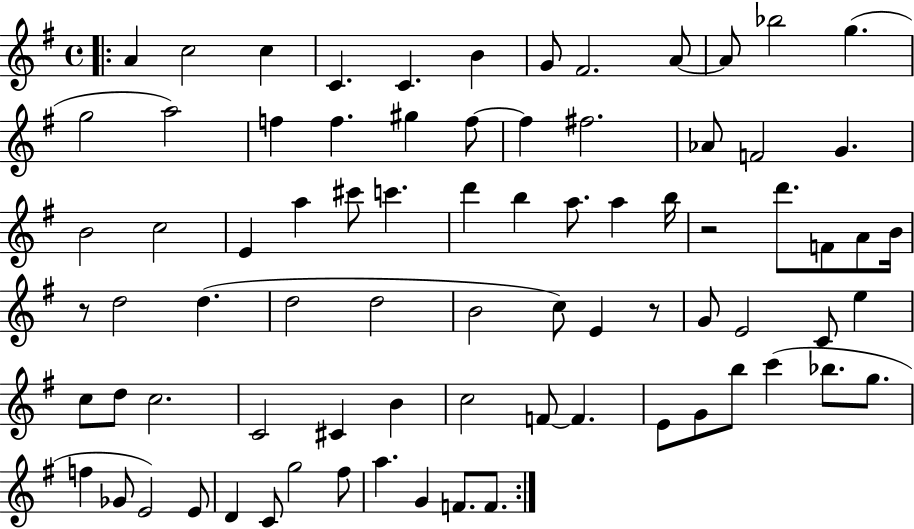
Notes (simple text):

A4/q C5/h C5/q C4/q. C4/q. B4/q G4/e F#4/h. A4/e A4/e Bb5/h G5/q. G5/h A5/h F5/q F5/q. G#5/q F5/e F5/q F#5/h. Ab4/e F4/h G4/q. B4/h C5/h E4/q A5/q C#6/e C6/q. D6/q B5/q A5/e. A5/q B5/s R/h D6/e. F4/e A4/e B4/s R/e D5/h D5/q. D5/h D5/h B4/h C5/e E4/q R/e G4/e E4/h C4/e E5/q C5/e D5/e C5/h. C4/h C#4/q B4/q C5/h F4/e F4/q. E4/e G4/e B5/e C6/q Bb5/e. G5/e. F5/q Gb4/e E4/h E4/e D4/q C4/e G5/h F#5/e A5/q. G4/q F4/e. F4/e.